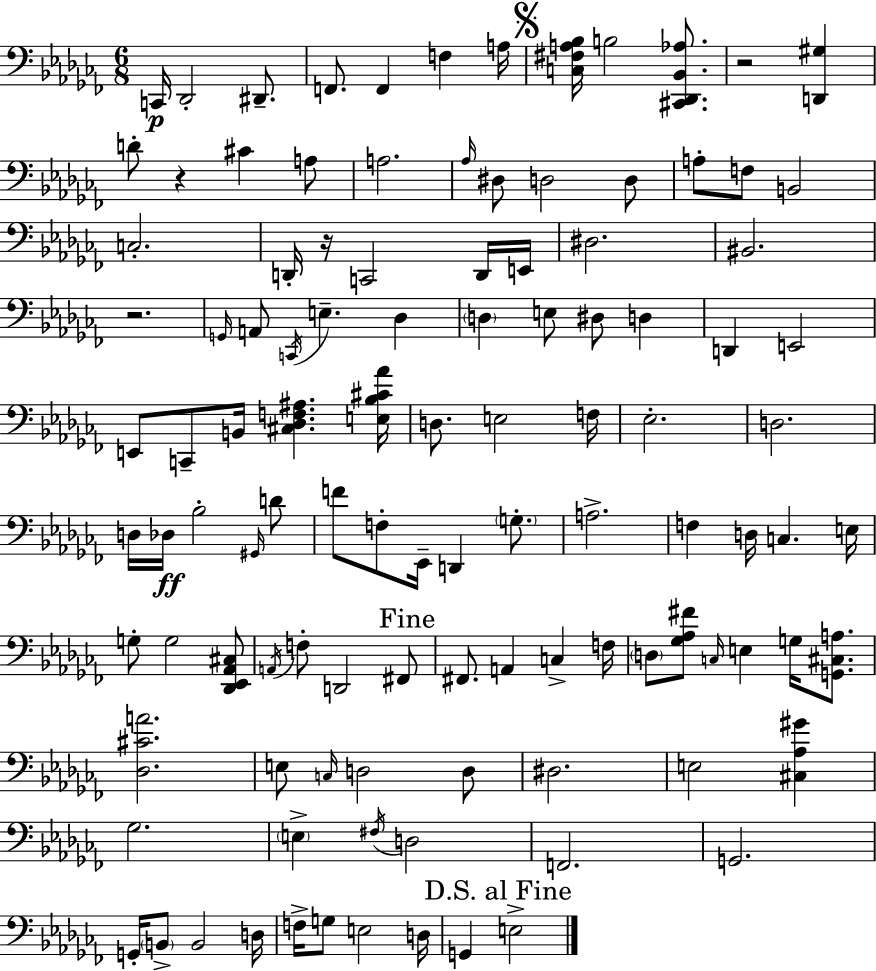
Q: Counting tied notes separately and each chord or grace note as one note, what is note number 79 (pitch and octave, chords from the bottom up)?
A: C3